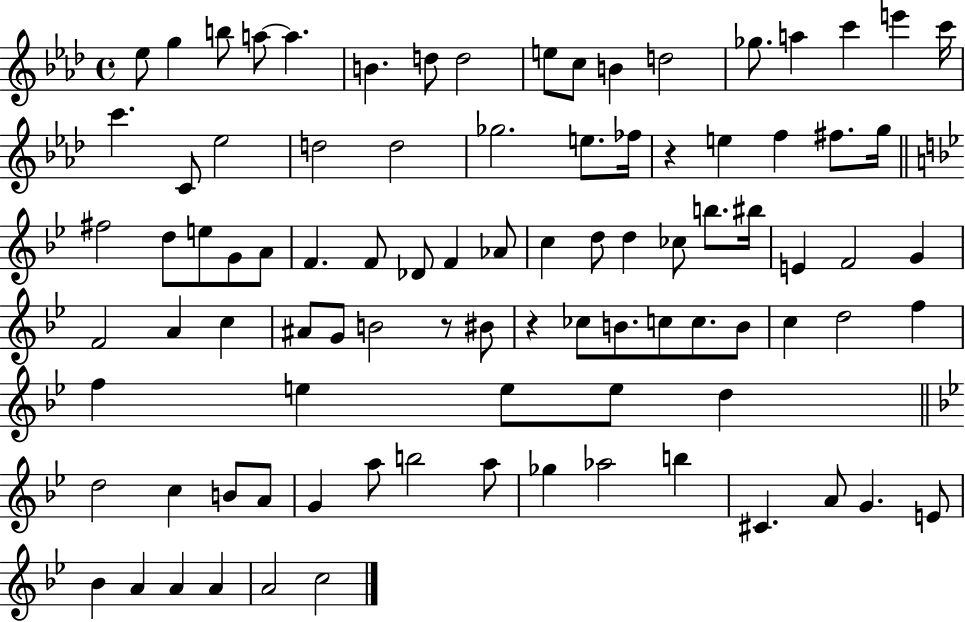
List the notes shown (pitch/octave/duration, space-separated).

Eb5/e G5/q B5/e A5/e A5/q. B4/q. D5/e D5/h E5/e C5/e B4/q D5/h Gb5/e. A5/q C6/q E6/q C6/s C6/q. C4/e Eb5/h D5/h D5/h Gb5/h. E5/e. Fb5/s R/q E5/q F5/q F#5/e. G5/s F#5/h D5/e E5/e G4/e A4/e F4/q. F4/e Db4/e F4/q Ab4/e C5/q D5/e D5/q Cb5/e B5/e. B#5/s E4/q F4/h G4/q F4/h A4/q C5/q A#4/e G4/e B4/h R/e B#4/e R/q Cb5/e B4/e. C5/e C5/e. B4/e C5/q D5/h F5/q F5/q E5/q E5/e E5/e D5/q D5/h C5/q B4/e A4/e G4/q A5/e B5/h A5/e Gb5/q Ab5/h B5/q C#4/q. A4/e G4/q. E4/e Bb4/q A4/q A4/q A4/q A4/h C5/h